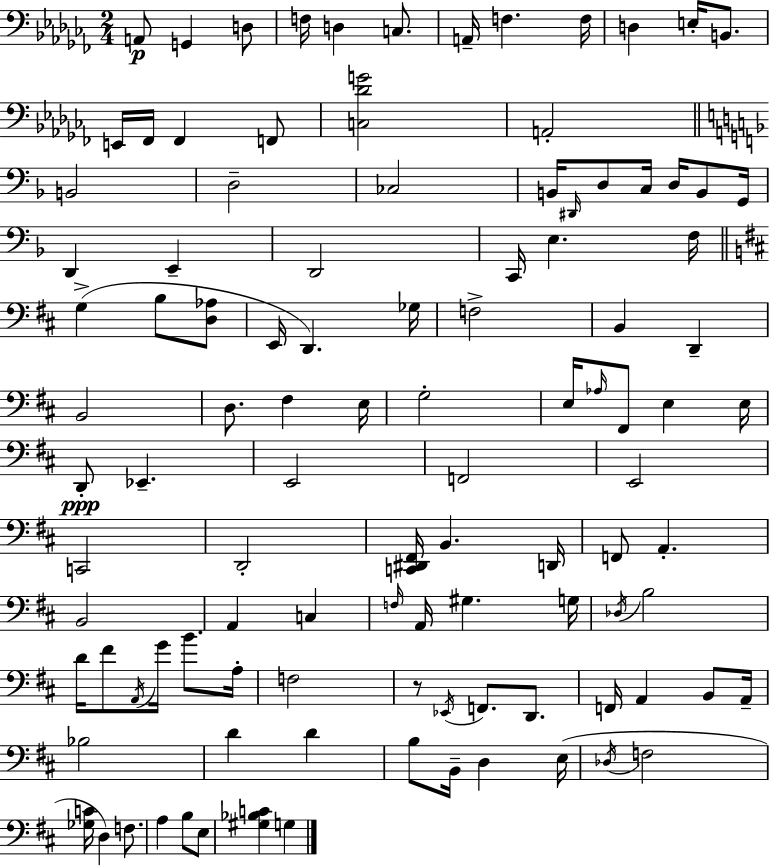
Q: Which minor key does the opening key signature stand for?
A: Ab minor